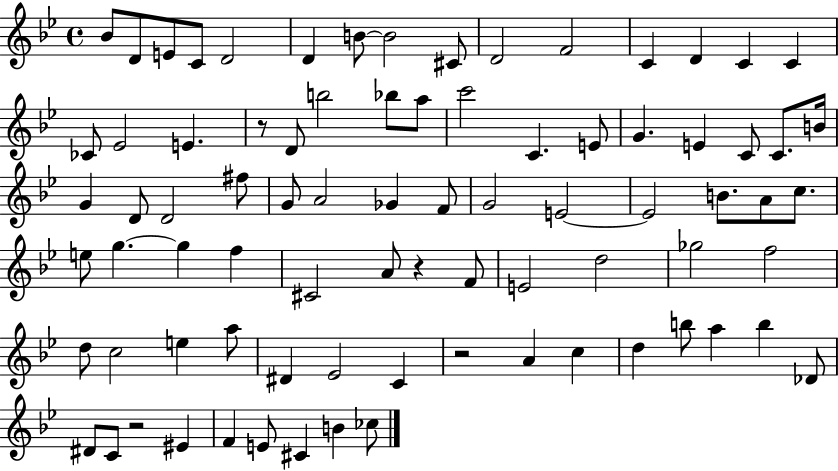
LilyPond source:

{
  \clef treble
  \time 4/4
  \defaultTimeSignature
  \key bes \major
  bes'8 d'8 e'8 c'8 d'2 | d'4 b'8~ b'2 cis'8 | d'2 f'2 | c'4 d'4 c'4 c'4 | \break ces'8 ees'2 e'4. | r8 d'8 b''2 bes''8 a''8 | c'''2 c'4. e'8 | g'4. e'4 c'8 c'8. b'16 | \break g'4 d'8 d'2 fis''8 | g'8 a'2 ges'4 f'8 | g'2 e'2~ | e'2 b'8. a'8 c''8. | \break e''8 g''4.~ g''4 f''4 | cis'2 a'8 r4 f'8 | e'2 d''2 | ges''2 f''2 | \break d''8 c''2 e''4 a''8 | dis'4 ees'2 c'4 | r2 a'4 c''4 | d''4 b''8 a''4 b''4 des'8 | \break dis'8 c'8 r2 eis'4 | f'4 e'8 cis'4 b'4 ces''8 | \bar "|."
}